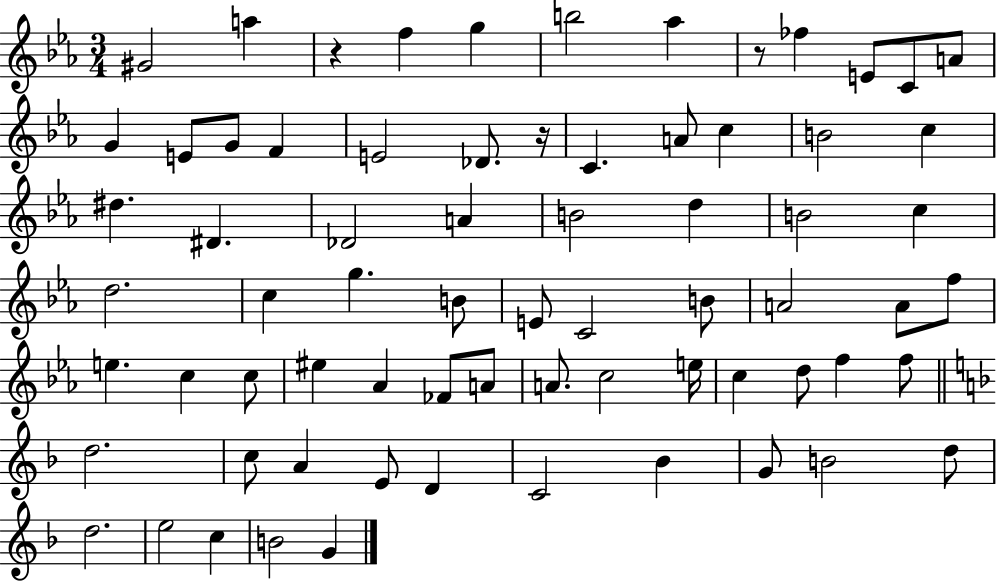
G#4/h A5/q R/q F5/q G5/q B5/h Ab5/q R/e Fb5/q E4/e C4/e A4/e G4/q E4/e G4/e F4/q E4/h Db4/e. R/s C4/q. A4/e C5/q B4/h C5/q D#5/q. D#4/q. Db4/h A4/q B4/h D5/q B4/h C5/q D5/h. C5/q G5/q. B4/e E4/e C4/h B4/e A4/h A4/e F5/e E5/q. C5/q C5/e E#5/q Ab4/q Fb4/e A4/e A4/e. C5/h E5/s C5/q D5/e F5/q F5/e D5/h. C5/e A4/q E4/e D4/q C4/h Bb4/q G4/e B4/h D5/e D5/h. E5/h C5/q B4/h G4/q